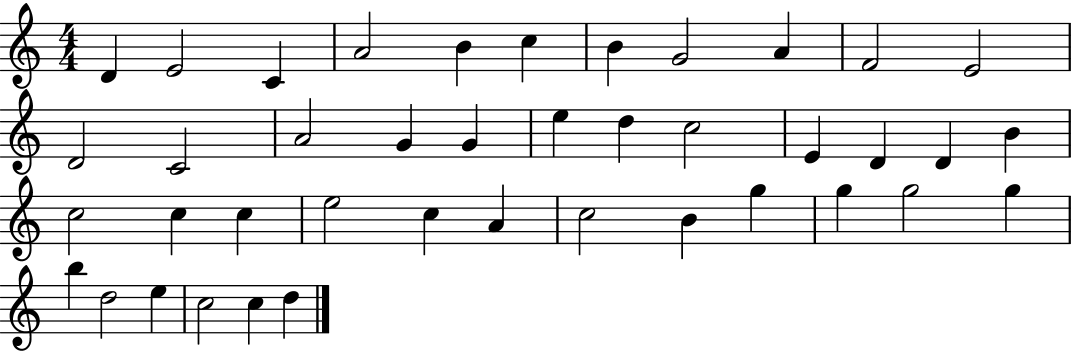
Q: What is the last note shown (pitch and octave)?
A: D5